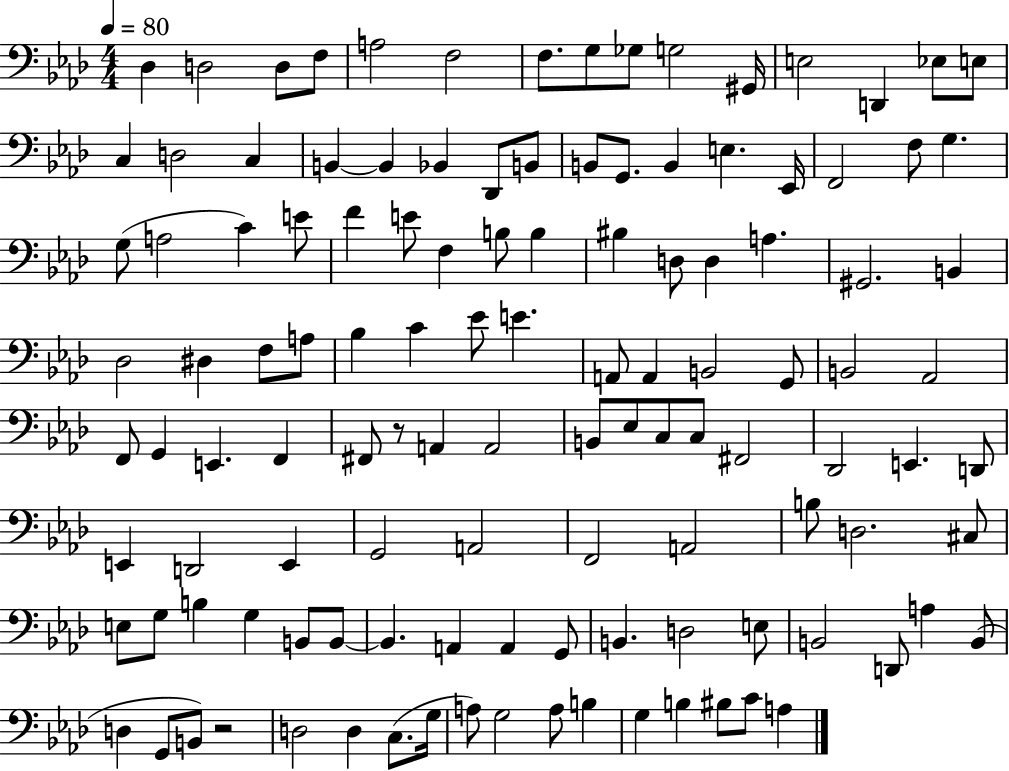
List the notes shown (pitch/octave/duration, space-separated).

Db3/q D3/h D3/e F3/e A3/h F3/h F3/e. G3/e Gb3/e G3/h G#2/s E3/h D2/q Eb3/e E3/e C3/q D3/h C3/q B2/q B2/q Bb2/q Db2/e B2/e B2/e G2/e. B2/q E3/q. Eb2/s F2/h F3/e G3/q. G3/e A3/h C4/q E4/e F4/q E4/e F3/q B3/e B3/q B#3/q D3/e D3/q A3/q. G#2/h. B2/q Db3/h D#3/q F3/e A3/e Bb3/q C4/q Eb4/e E4/q. A2/e A2/q B2/h G2/e B2/h Ab2/h F2/e G2/q E2/q. F2/q F#2/e R/e A2/q A2/h B2/e Eb3/e C3/e C3/e F#2/h Db2/h E2/q. D2/e E2/q D2/h E2/q G2/h A2/h F2/h A2/h B3/e D3/h. C#3/e E3/e G3/e B3/q G3/q B2/e B2/e B2/q. A2/q A2/q G2/e B2/q. D3/h E3/e B2/h D2/e A3/q B2/e D3/q G2/e B2/e R/h D3/h D3/q C3/e. G3/s A3/e G3/h A3/e B3/q G3/q B3/q B#3/e C4/e A3/q